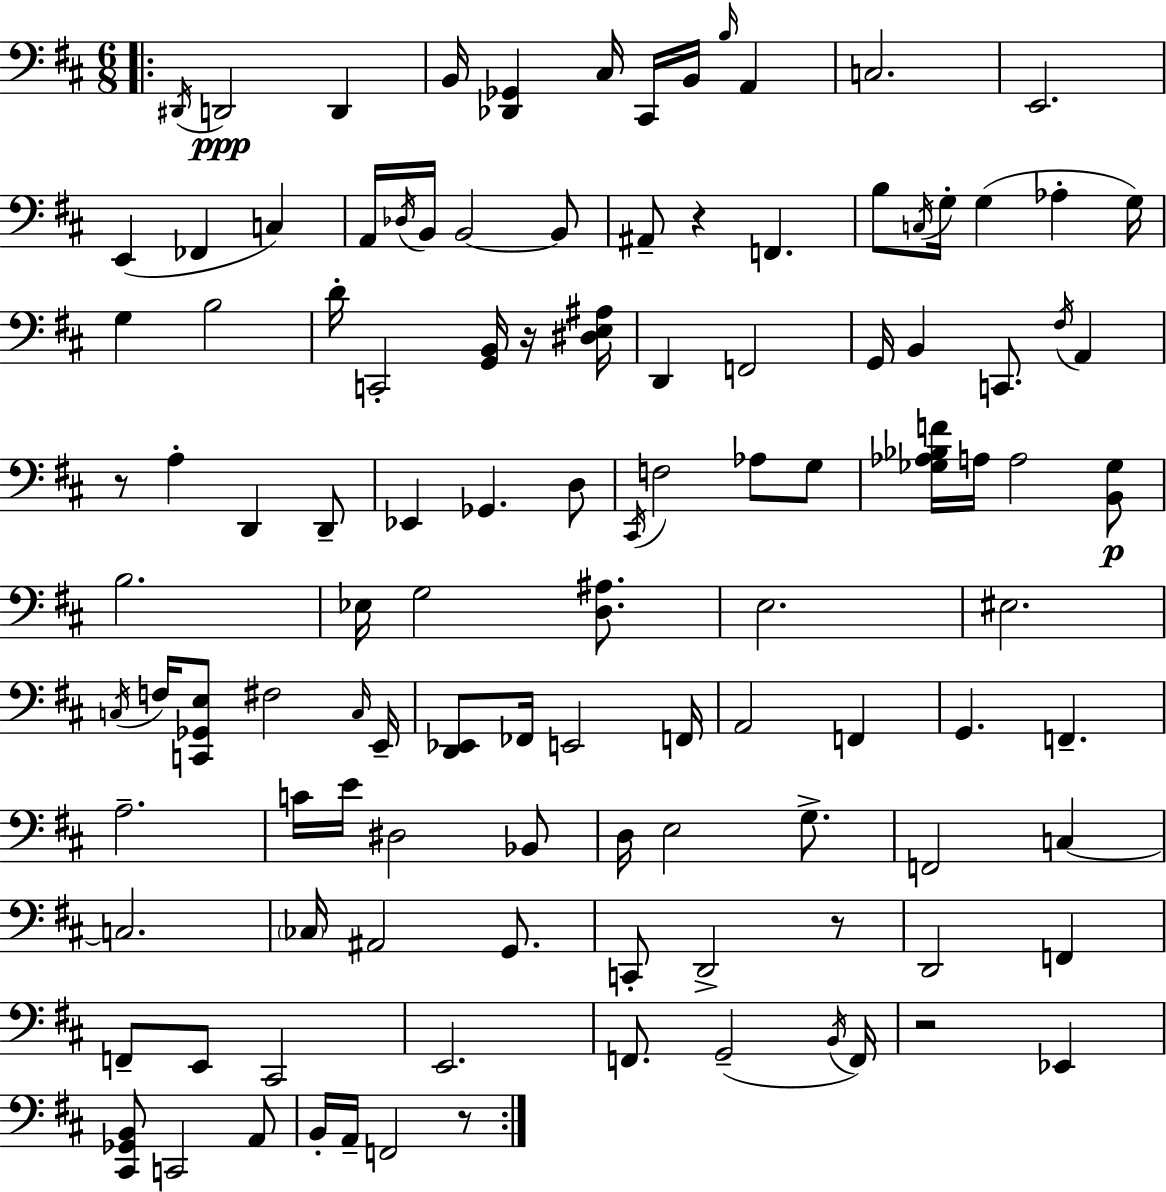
{D#2/s} D2/h D2/q B2/s [Db2,Gb2]/q C#3/s C#2/s B2/s {B3/s} A2/q C3/h. E2/h. E2/q Fb2/q C3/q A2/s {Db3/s} B2/s B2/h B2/e A#2/e R/q F2/q. B3/e {C3/s} G3/s G3/q Ab3/q G3/s G3/q B3/h D4/s C2/h [G2,B2]/s R/s [D#3,E3,A#3]/s D2/q F2/h G2/s B2/q C2/e. {F#3/s} A2/q R/e A3/q D2/q D2/e Eb2/q Gb2/q. D3/e {C#2/s} F3/h Ab3/e G3/e [Gb3,Ab3,Bb3,F4]/s A3/s A3/h [B2,Gb3]/e B3/h. Eb3/s G3/h [D3,A#3]/e. E3/h. E#3/h. {C3/s} F3/s [C2,Gb2,E3]/e F#3/h {C3/s} E2/s [D2,Eb2]/e Fb2/s E2/h F2/s A2/h F2/q G2/q. F2/q. A3/h. C4/s E4/s D#3/h Bb2/e D3/s E3/h G3/e. F2/h C3/q C3/h. Cb3/s A#2/h G2/e. C2/e D2/h R/e D2/h F2/q F2/e E2/e C#2/h E2/h. F2/e. G2/h {B2/s} F2/s R/h Eb2/q [C#2,Gb2,B2]/e C2/h A2/e B2/s A2/s F2/h R/e